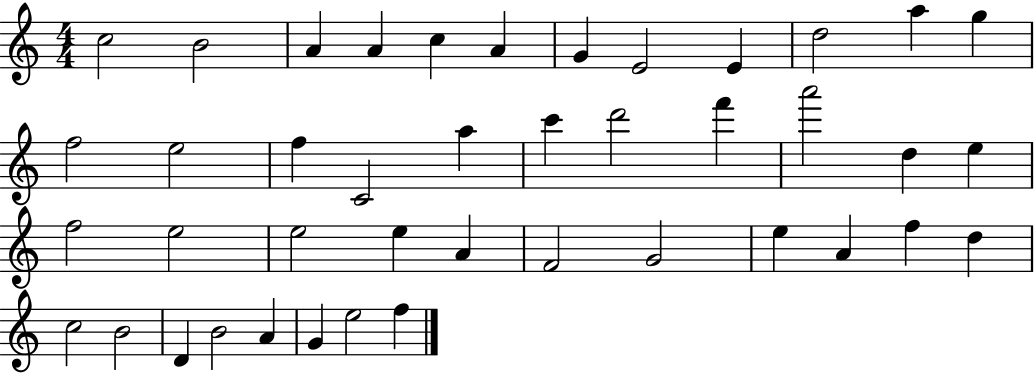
X:1
T:
M:4/4
L:1/8
K:C
c4 B4 | A2 A2 c2 A2 | G2 E4 E2 | d4 a2 g2 |
f4 e4 | f2 C4 a2 | c'2 d'4 f'2 | a'4 d2 e2 |
f4 e4 | e4 e2 A2 | F4 G4 | e2 A2 f2 d2 |
c4 B4 | D2 B4 A2 | G2 e4 f2 |]